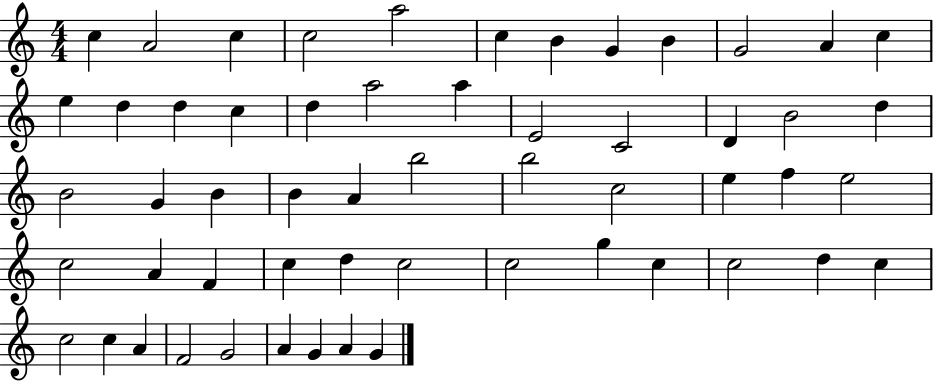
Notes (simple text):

C5/q A4/h C5/q C5/h A5/h C5/q B4/q G4/q B4/q G4/h A4/q C5/q E5/q D5/q D5/q C5/q D5/q A5/h A5/q E4/h C4/h D4/q B4/h D5/q B4/h G4/q B4/q B4/q A4/q B5/h B5/h C5/h E5/q F5/q E5/h C5/h A4/q F4/q C5/q D5/q C5/h C5/h G5/q C5/q C5/h D5/q C5/q C5/h C5/q A4/q F4/h G4/h A4/q G4/q A4/q G4/q